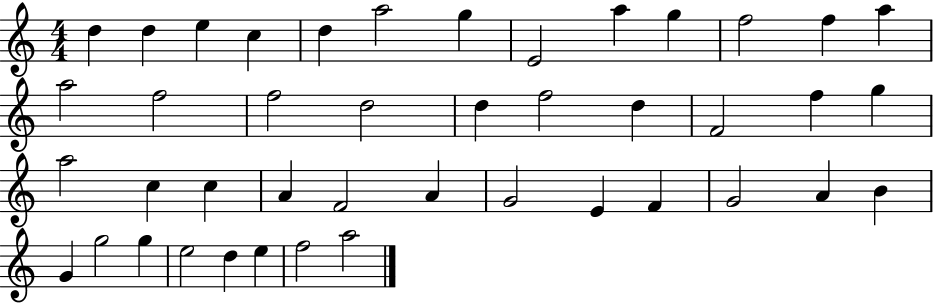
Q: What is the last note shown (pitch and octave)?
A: A5